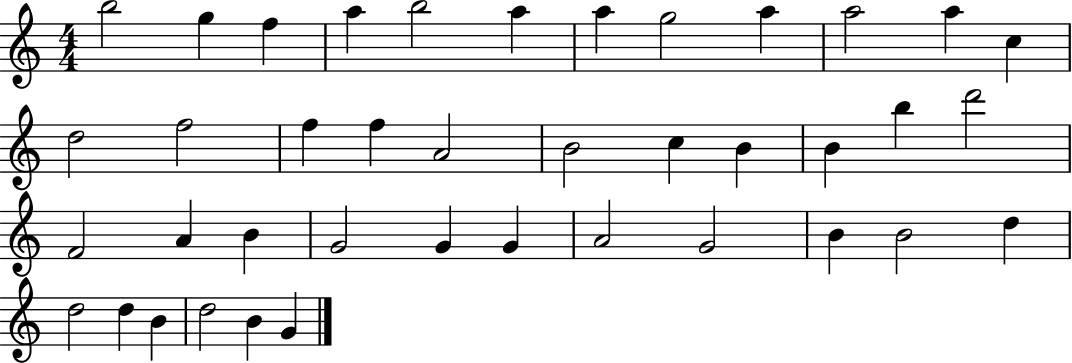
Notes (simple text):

B5/h G5/q F5/q A5/q B5/h A5/q A5/q G5/h A5/q A5/h A5/q C5/q D5/h F5/h F5/q F5/q A4/h B4/h C5/q B4/q B4/q B5/q D6/h F4/h A4/q B4/q G4/h G4/q G4/q A4/h G4/h B4/q B4/h D5/q D5/h D5/q B4/q D5/h B4/q G4/q